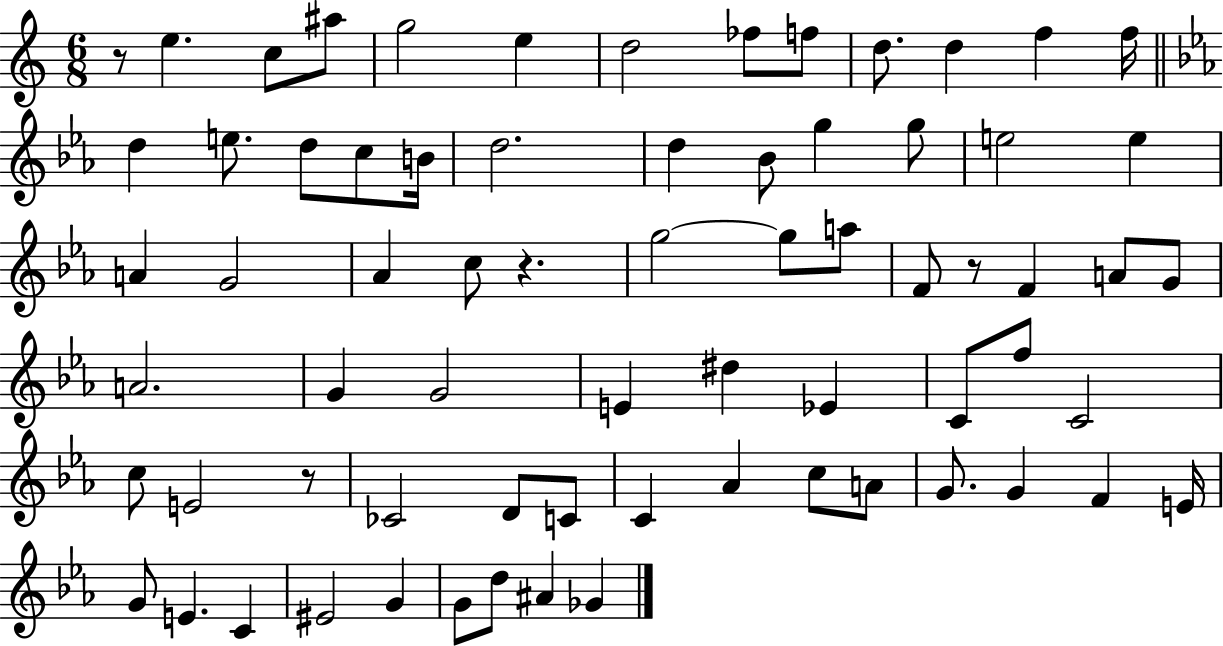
R/e E5/q. C5/e A#5/e G5/h E5/q D5/h Fb5/e F5/e D5/e. D5/q F5/q F5/s D5/q E5/e. D5/e C5/e B4/s D5/h. D5/q Bb4/e G5/q G5/e E5/h E5/q A4/q G4/h Ab4/q C5/e R/q. G5/h G5/e A5/e F4/e R/e F4/q A4/e G4/e A4/h. G4/q G4/h E4/q D#5/q Eb4/q C4/e F5/e C4/h C5/e E4/h R/e Cb4/h D4/e C4/e C4/q Ab4/q C5/e A4/e G4/e. G4/q F4/q E4/s G4/e E4/q. C4/q E#4/h G4/q G4/e D5/e A#4/q Gb4/q